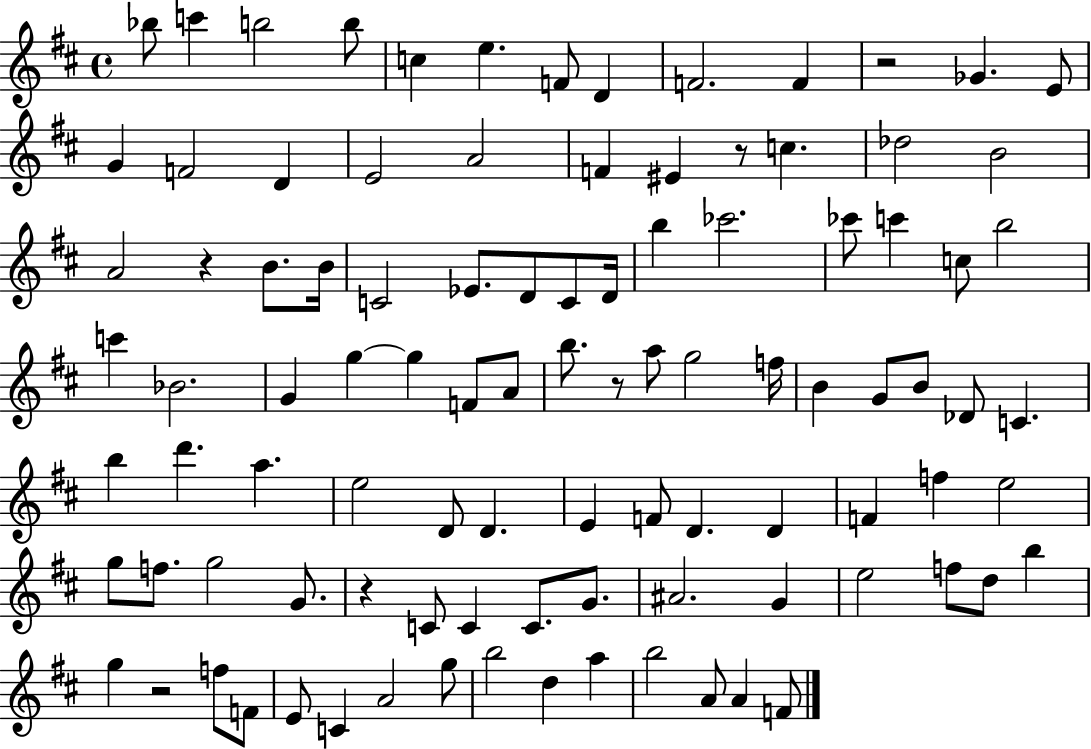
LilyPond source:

{
  \clef treble
  \time 4/4
  \defaultTimeSignature
  \key d \major
  bes''8 c'''4 b''2 b''8 | c''4 e''4. f'8 d'4 | f'2. f'4 | r2 ges'4. e'8 | \break g'4 f'2 d'4 | e'2 a'2 | f'4 eis'4 r8 c''4. | des''2 b'2 | \break a'2 r4 b'8. b'16 | c'2 ees'8. d'8 c'8 d'16 | b''4 ces'''2. | ces'''8 c'''4 c''8 b''2 | \break c'''4 bes'2. | g'4 g''4~ g''4 f'8 a'8 | b''8. r8 a''8 g''2 f''16 | b'4 g'8 b'8 des'8 c'4. | \break b''4 d'''4. a''4. | e''2 d'8 d'4. | e'4 f'8 d'4. d'4 | f'4 f''4 e''2 | \break g''8 f''8. g''2 g'8. | r4 c'8 c'4 c'8. g'8. | ais'2. g'4 | e''2 f''8 d''8 b''4 | \break g''4 r2 f''8 f'8 | e'8 c'4 a'2 g''8 | b''2 d''4 a''4 | b''2 a'8 a'4 f'8 | \break \bar "|."
}